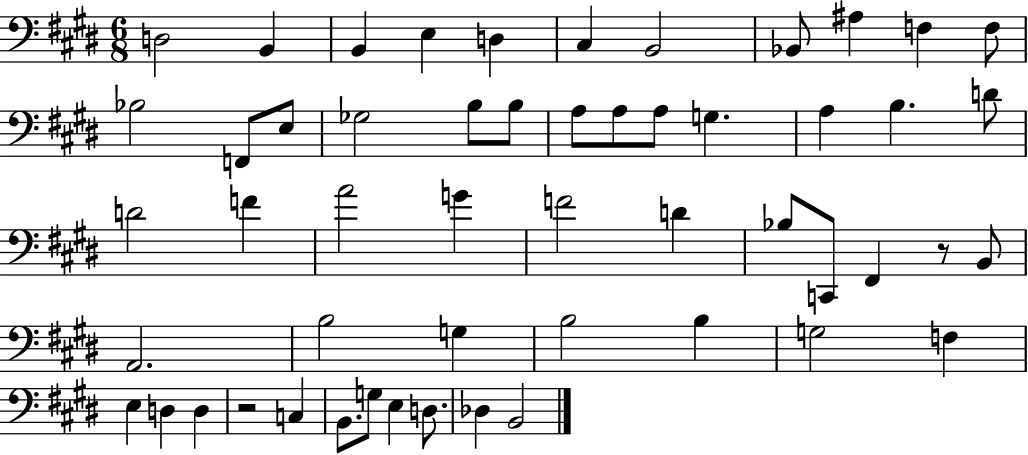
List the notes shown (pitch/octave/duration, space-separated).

D3/h B2/q B2/q E3/q D3/q C#3/q B2/h Bb2/e A#3/q F3/q F3/e Bb3/h F2/e E3/e Gb3/h B3/e B3/e A3/e A3/e A3/e G3/q. A3/q B3/q. D4/e D4/h F4/q A4/h G4/q F4/h D4/q Bb3/e C2/e F#2/q R/e B2/e A2/h. B3/h G3/q B3/h B3/q G3/h F3/q E3/q D3/q D3/q R/h C3/q B2/e. G3/e E3/q D3/e. Db3/q B2/h